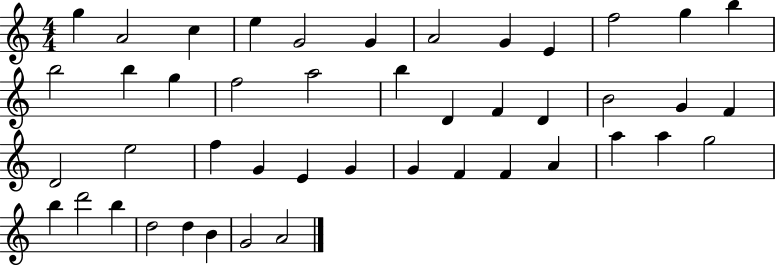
G5/q A4/h C5/q E5/q G4/h G4/q A4/h G4/q E4/q F5/h G5/q B5/q B5/h B5/q G5/q F5/h A5/h B5/q D4/q F4/q D4/q B4/h G4/q F4/q D4/h E5/h F5/q G4/q E4/q G4/q G4/q F4/q F4/q A4/q A5/q A5/q G5/h B5/q D6/h B5/q D5/h D5/q B4/q G4/h A4/h